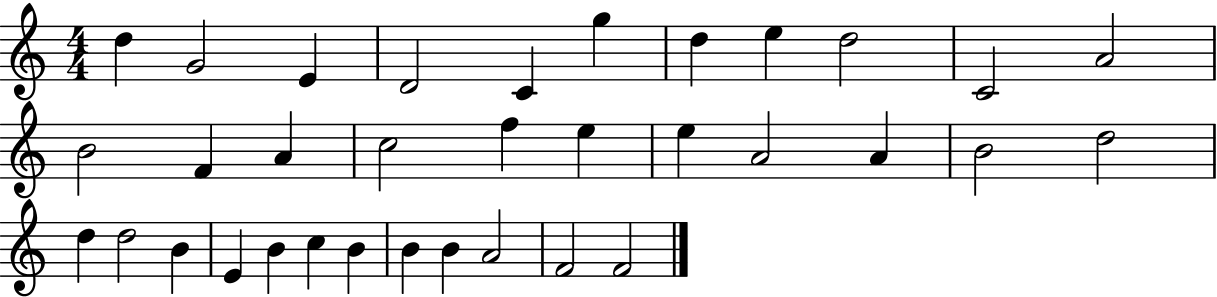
X:1
T:
M:4/4
L:1/8
K:C
d2 G4 E2 | D4 C2 g2 | d2 e2 d4 | C4 A4 |
B4 F2 A2 | c4 f2 e2 | e2 A4 A2 | B4 d4 |
d2 d4 B2 | E2 B2 c2 B2 | B2 B2 A4 | F4 F4 |]